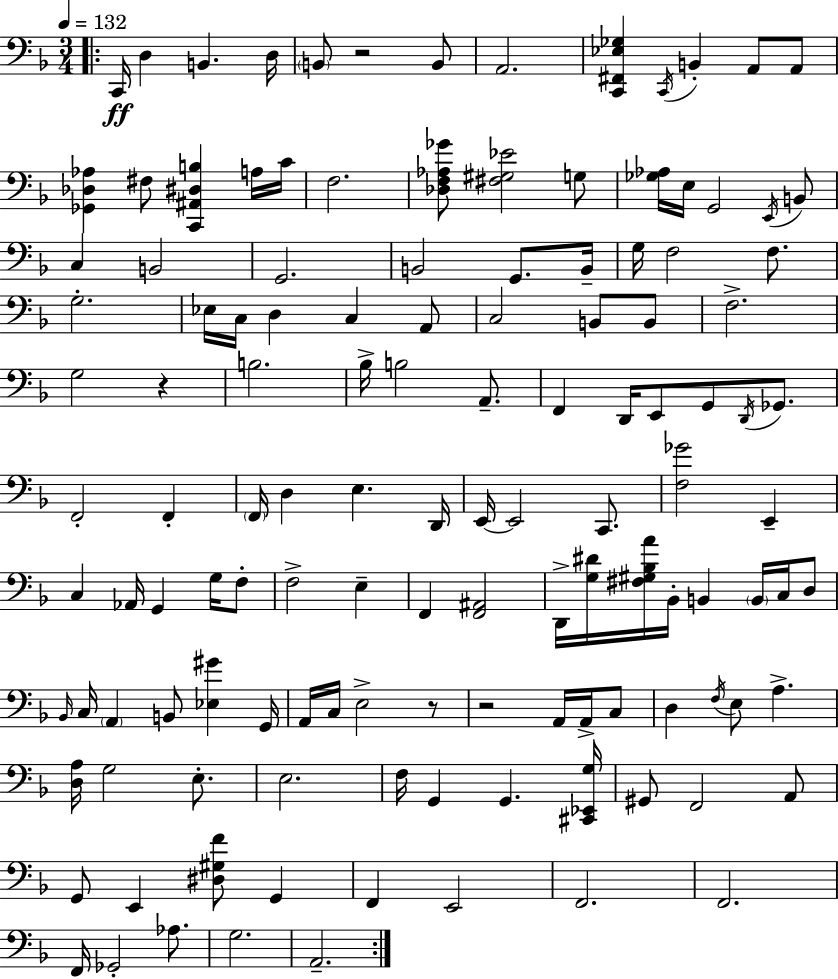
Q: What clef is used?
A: bass